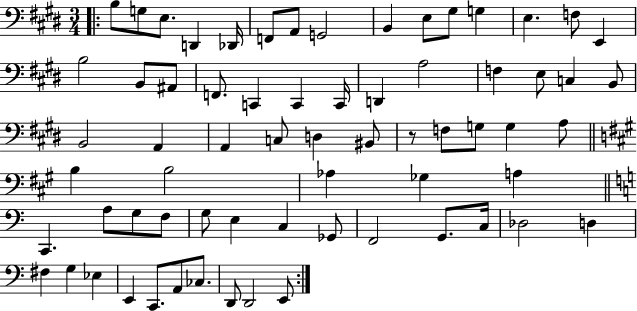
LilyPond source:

{
  \clef bass
  \numericTimeSignature
  \time 3/4
  \key e \major
  \repeat volta 2 { \bar ".|:" b8 g8 e8. d,4 des,16 | f,8 a,8 g,2 | b,4 e8 gis8 g4 | e4. f8 e,4 | \break b2 b,8 ais,8 | f,8. c,4 c,4 c,16 | d,4 a2 | f4 e8 c4 b,8 | \break b,2 a,4 | a,4 c8 d4 bis,8 | r8 f8 g8 g4 a8 | \bar "||" \break \key a \major b4 b2 | aes4 ges4 a4 | \bar "||" \break \key c \major c,4. a8 g8 f8 | g8 e4 c4 ges,8 | f,2 g,8. c16 | des2 d4 | \break fis4 g4 ees4 | e,4 c,8. a,8 ces8. | d,8 d,2 e,8 | }
}